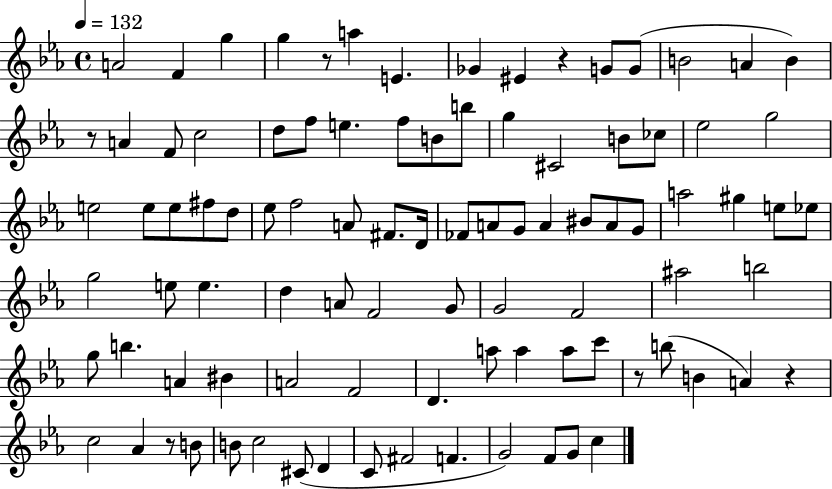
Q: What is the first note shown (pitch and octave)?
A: A4